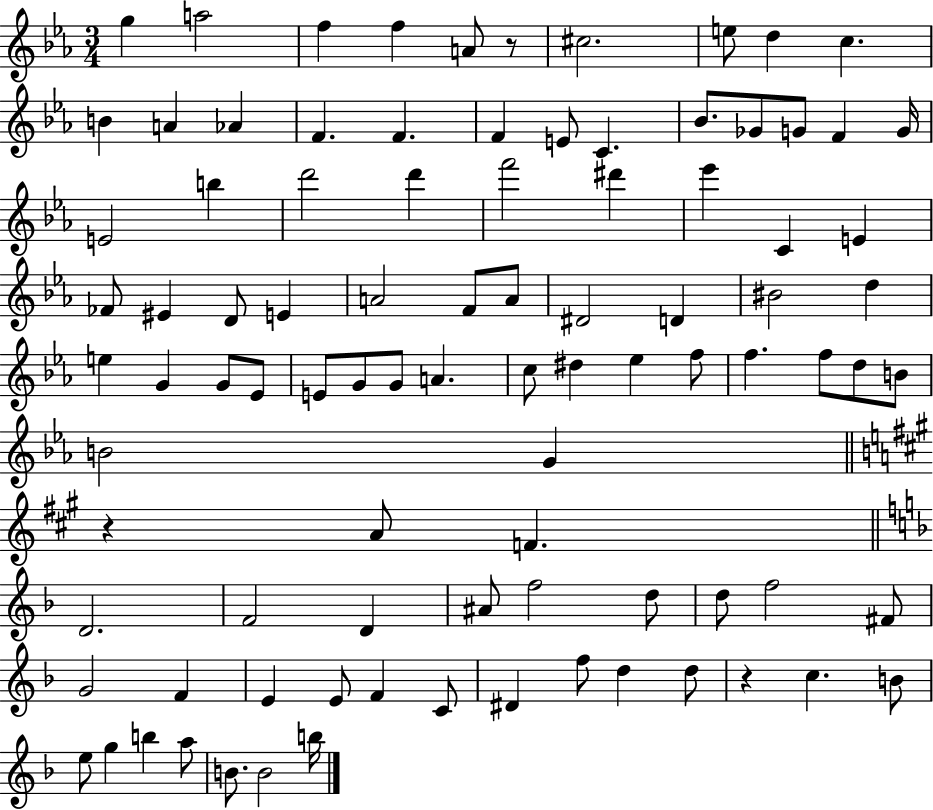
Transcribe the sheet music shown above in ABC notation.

X:1
T:
M:3/4
L:1/8
K:Eb
g2 =a4 | f2 f2 =A z | ^c6 | =e d2 c3 |
=B2 =A2 _A2 | F3 F3 | F2 =E C3 | B3/2 _G =G F2 =G/2 |
=E4 =b2 | d'4 d'2 | f'4 ^d'2 | e'2 C2 =E2 |
_F ^E2 D =E2 | =A4 F =A | ^D4 =D2 | ^B4 d2 |
=e2 G2 G _E | =E G G =A3 | c ^d2 e2 f | f3 f d =B |
=B4 G2 ||
K:A
z2 A =F3 ||
K:Dm
D6 | F4 D2 | ^A f4 d | d f4 ^F |
G4 F2 | E2 E F2 C | ^D2 f =d2 =d | z2 c3 =B |
e g2 =b2 a | =B3/2 =B4 =b/2 |]